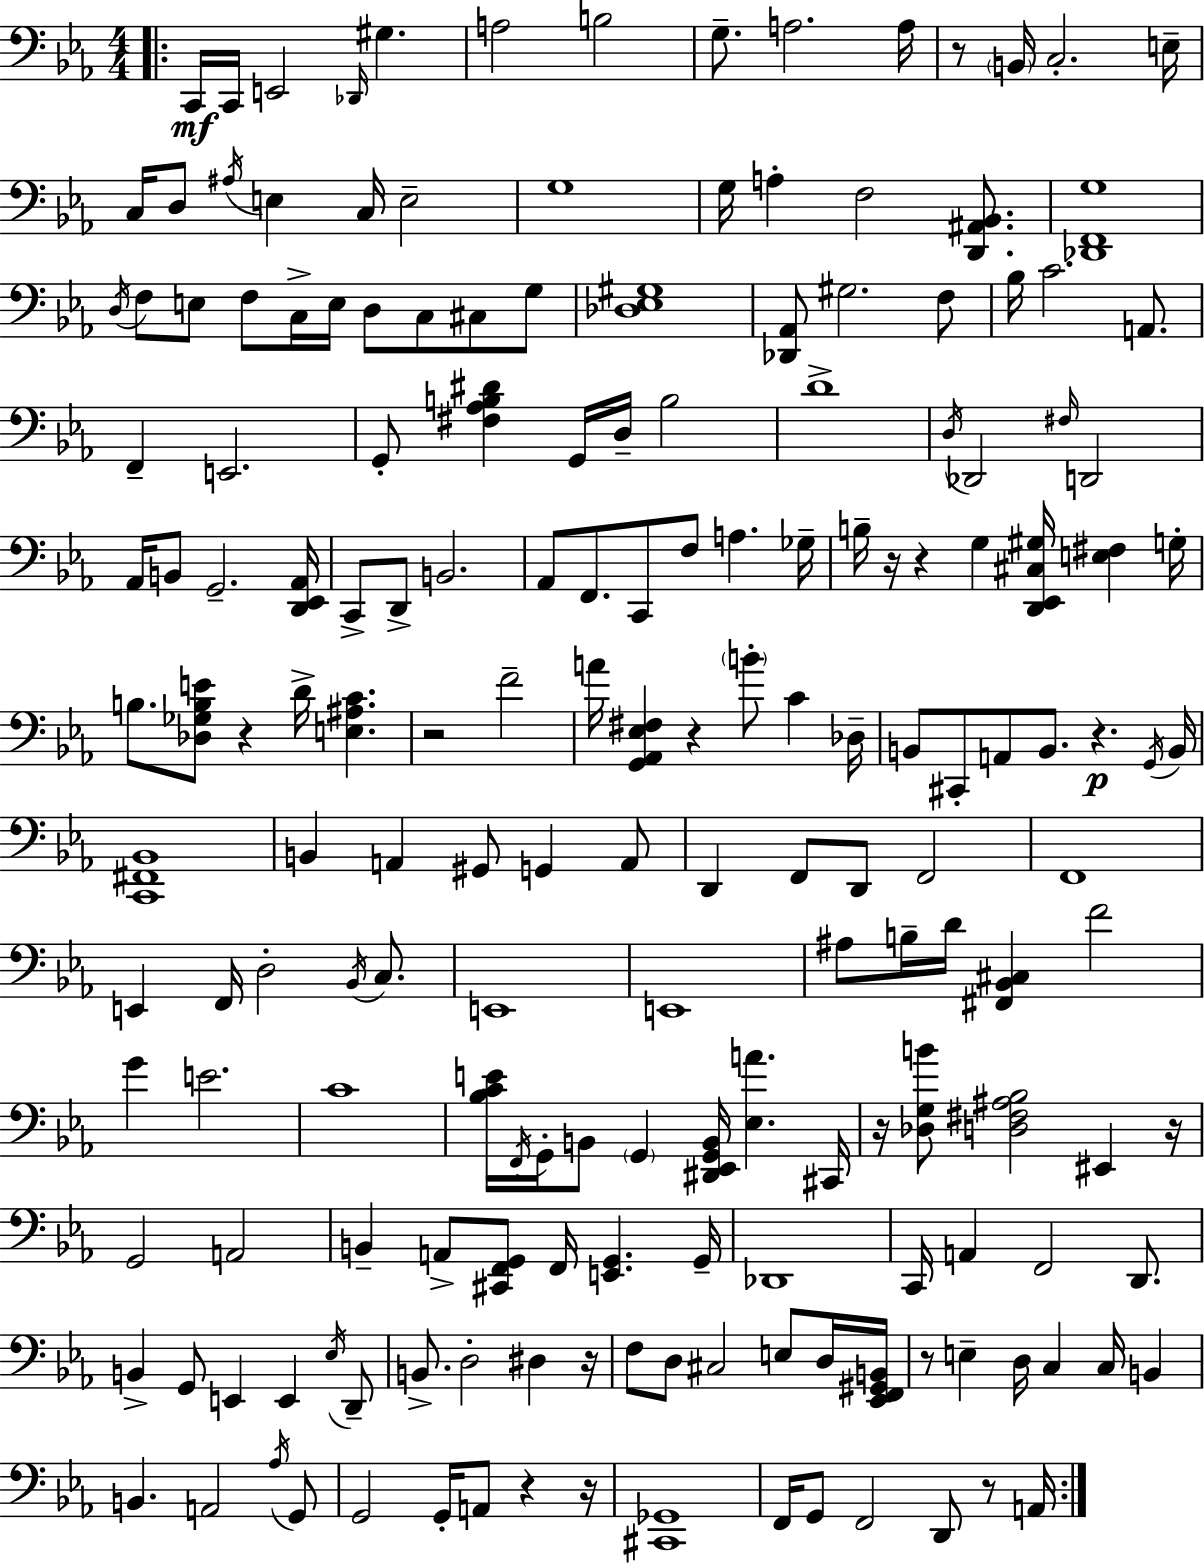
{
  \clef bass
  \numericTimeSignature
  \time 4/4
  \key ees \major
  \repeat volta 2 { \bar ".|:" c,16\mf c,16 e,2 \grace { des,16 } gis4. | a2 b2 | g8.-- a2. a16 | r8 \parenthesize b,16 c2.-. e16-- | \break c16 d8 \acciaccatura { ais16 } e4 c16 e2-- | g1 | g16 a4-. f2 <d, ais, bes,>8. | <des, f, g>1 | \break \acciaccatura { d16 } f8 e8 f8 c16-> e16 d8 c8 cis8 g8 | <des ees gis>1 | <des, aes,>8 gis2. f8 | bes16 c'2. a,8. | \break f,4-- e,2. | g,8-. <fis aes b dis'>4 g,16 d16-- b2 | d'1-> | \acciaccatura { d16 } des,2 \grace { fis16 } d,2 | \break aes,16 b,8 g,2.-- <d, ees, aes,>16 | c,8-> d,8-> b,2. | aes,8 f,8. c,8 f8 a4. ges16-- | b16-- r16 r4 g4 <d, ees, cis gis>16 <e fis>4 g16-. | \break b8. <des ges b e'>8 r4 d'16-> <e ais c'>4. | r2 f'2-- | a'16 <g, aes, ees fis>4 r4 \parenthesize b'8-. c'4 des16-- | b,8 cis,8-. a,8 b,8. r4.\p \acciaccatura { g,16 } b,16 | \break <c, fis, bes,>1 | b,4 a,4 gis,8 g,4 a,8 | d,4 f,8 d,8 f,2 | f,1 | \break e,4 f,16 d2-. \acciaccatura { bes,16 } c8. | e,1 | e,1 | ais8 b16-- d'16 <fis, bes, cis>4 f'2 | \break g'4 e'2. | c'1 | <bes c' e'>16 \acciaccatura { f,16 } g,16-. b,8 \parenthesize g,4 <dis, ees, g, b,>16 <ees a'>4. cis,16 | r16 <des g b'>8 <d fis ais bes>2 eis,4 r16 | \break g,2 a,2 | b,4-- a,8-> <cis, f, g,>8 f,16 <e, g,>4. g,16-- | des,1 | c,16 a,4 f,2 d,8. | \break b,4-> g,8 e,4 e,4 \acciaccatura { ees16 } d,8-- | b,8.-> d2-. dis4 r16 | f8 d8 cis2 e8 d16 <ees, f, gis, b,>16 | r8 e4-- d16 c4 c16 b,4 | \break b,4. a,2 \acciaccatura { aes16 } g,8 | g,2 g,16-. a,8 r4 r16 | <cis, ges,>1 | f,16 g,8 f,2 d,8 r8 a,16 | \break }
}